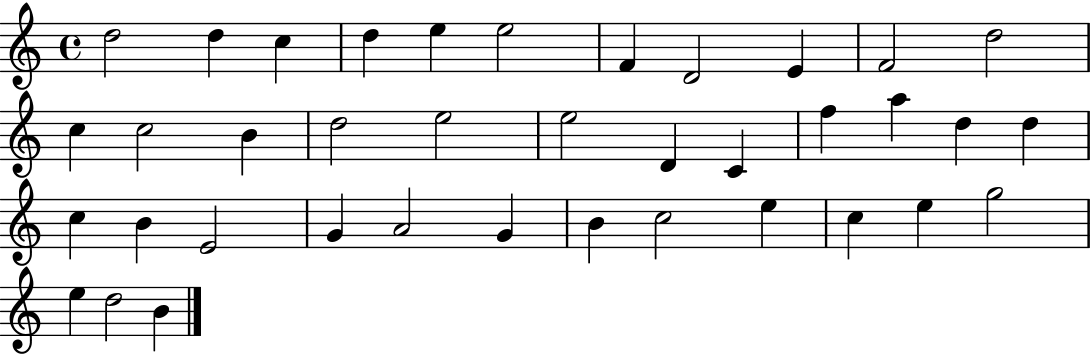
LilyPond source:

{
  \clef treble
  \time 4/4
  \defaultTimeSignature
  \key c \major
  d''2 d''4 c''4 | d''4 e''4 e''2 | f'4 d'2 e'4 | f'2 d''2 | \break c''4 c''2 b'4 | d''2 e''2 | e''2 d'4 c'4 | f''4 a''4 d''4 d''4 | \break c''4 b'4 e'2 | g'4 a'2 g'4 | b'4 c''2 e''4 | c''4 e''4 g''2 | \break e''4 d''2 b'4 | \bar "|."
}